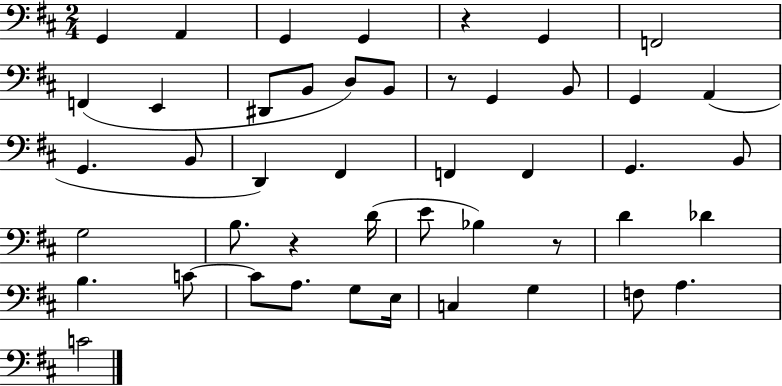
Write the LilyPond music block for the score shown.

{
  \clef bass
  \numericTimeSignature
  \time 2/4
  \key d \major
  g,4 a,4 | g,4 g,4 | r4 g,4 | f,2 | \break f,4( e,4 | dis,8 b,8 d8) b,8 | r8 g,4 b,8 | g,4 a,4( | \break g,4. b,8 | d,4) fis,4 | f,4 f,4 | g,4. b,8 | \break g2 | b8. r4 d'16( | e'8 bes4) r8 | d'4 des'4 | \break b4. c'8~ | c'8 a8. g8 e16 | c4 g4 | f8 a4. | \break c'2 | \bar "|."
}